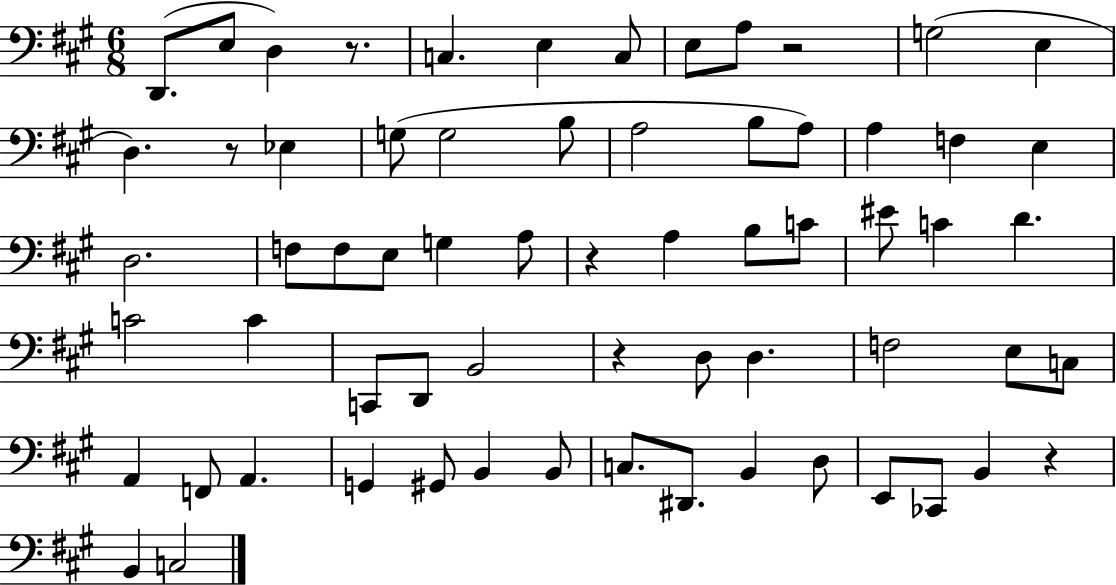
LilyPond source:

{
  \clef bass
  \numericTimeSignature
  \time 6/8
  \key a \major
  d,8.( e8 d4) r8. | c4. e4 c8 | e8 a8 r2 | g2( e4 | \break d4.) r8 ees4 | g8( g2 b8 | a2 b8 a8) | a4 f4 e4 | \break d2. | f8 f8 e8 g4 a8 | r4 a4 b8 c'8 | eis'8 c'4 d'4. | \break c'2 c'4 | c,8 d,8 b,2 | r4 d8 d4. | f2 e8 c8 | \break a,4 f,8 a,4. | g,4 gis,8 b,4 b,8 | c8. dis,8. b,4 d8 | e,8 ces,8 b,4 r4 | \break b,4 c2 | \bar "|."
}